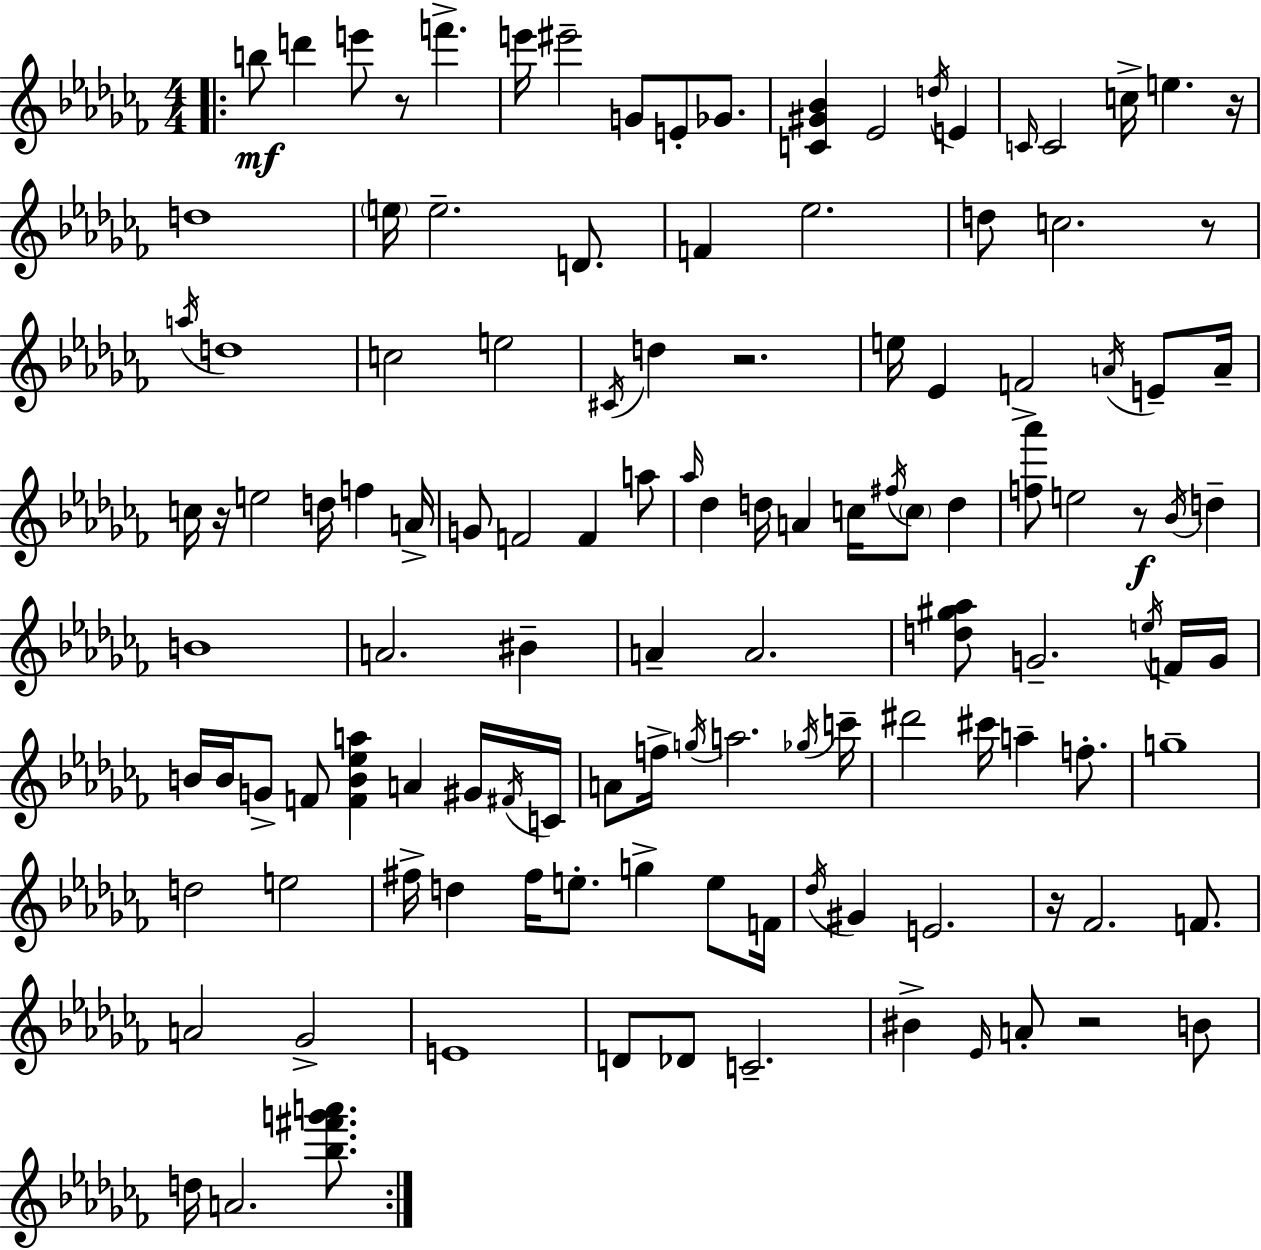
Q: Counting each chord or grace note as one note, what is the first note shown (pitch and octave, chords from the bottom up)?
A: B5